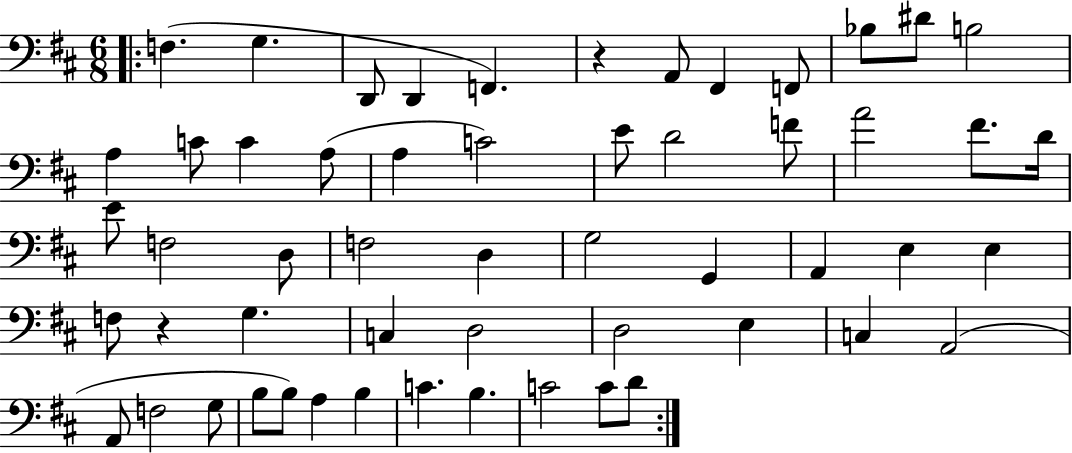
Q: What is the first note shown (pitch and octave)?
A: F3